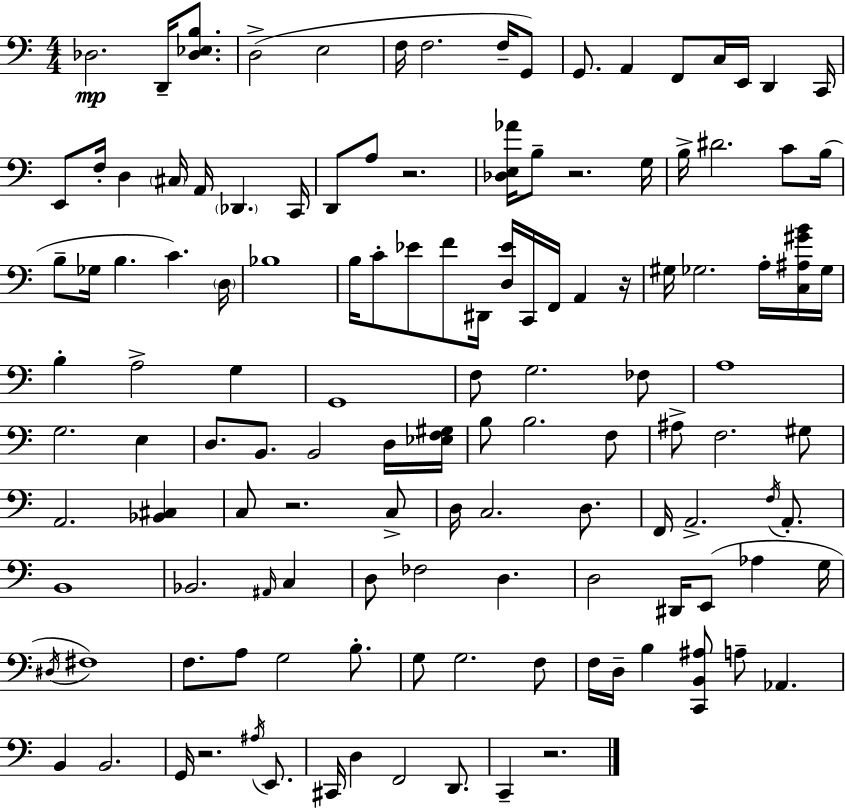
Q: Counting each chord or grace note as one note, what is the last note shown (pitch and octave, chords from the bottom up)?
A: C2